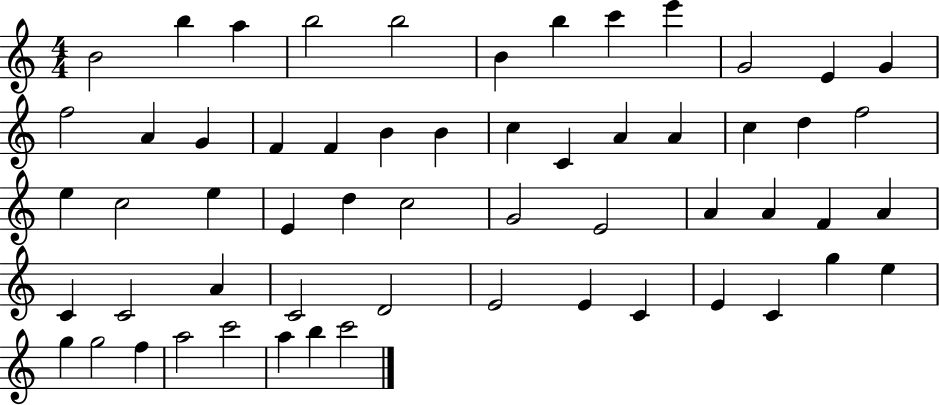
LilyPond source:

{
  \clef treble
  \numericTimeSignature
  \time 4/4
  \key c \major
  b'2 b''4 a''4 | b''2 b''2 | b'4 b''4 c'''4 e'''4 | g'2 e'4 g'4 | \break f''2 a'4 g'4 | f'4 f'4 b'4 b'4 | c''4 c'4 a'4 a'4 | c''4 d''4 f''2 | \break e''4 c''2 e''4 | e'4 d''4 c''2 | g'2 e'2 | a'4 a'4 f'4 a'4 | \break c'4 c'2 a'4 | c'2 d'2 | e'2 e'4 c'4 | e'4 c'4 g''4 e''4 | \break g''4 g''2 f''4 | a''2 c'''2 | a''4 b''4 c'''2 | \bar "|."
}